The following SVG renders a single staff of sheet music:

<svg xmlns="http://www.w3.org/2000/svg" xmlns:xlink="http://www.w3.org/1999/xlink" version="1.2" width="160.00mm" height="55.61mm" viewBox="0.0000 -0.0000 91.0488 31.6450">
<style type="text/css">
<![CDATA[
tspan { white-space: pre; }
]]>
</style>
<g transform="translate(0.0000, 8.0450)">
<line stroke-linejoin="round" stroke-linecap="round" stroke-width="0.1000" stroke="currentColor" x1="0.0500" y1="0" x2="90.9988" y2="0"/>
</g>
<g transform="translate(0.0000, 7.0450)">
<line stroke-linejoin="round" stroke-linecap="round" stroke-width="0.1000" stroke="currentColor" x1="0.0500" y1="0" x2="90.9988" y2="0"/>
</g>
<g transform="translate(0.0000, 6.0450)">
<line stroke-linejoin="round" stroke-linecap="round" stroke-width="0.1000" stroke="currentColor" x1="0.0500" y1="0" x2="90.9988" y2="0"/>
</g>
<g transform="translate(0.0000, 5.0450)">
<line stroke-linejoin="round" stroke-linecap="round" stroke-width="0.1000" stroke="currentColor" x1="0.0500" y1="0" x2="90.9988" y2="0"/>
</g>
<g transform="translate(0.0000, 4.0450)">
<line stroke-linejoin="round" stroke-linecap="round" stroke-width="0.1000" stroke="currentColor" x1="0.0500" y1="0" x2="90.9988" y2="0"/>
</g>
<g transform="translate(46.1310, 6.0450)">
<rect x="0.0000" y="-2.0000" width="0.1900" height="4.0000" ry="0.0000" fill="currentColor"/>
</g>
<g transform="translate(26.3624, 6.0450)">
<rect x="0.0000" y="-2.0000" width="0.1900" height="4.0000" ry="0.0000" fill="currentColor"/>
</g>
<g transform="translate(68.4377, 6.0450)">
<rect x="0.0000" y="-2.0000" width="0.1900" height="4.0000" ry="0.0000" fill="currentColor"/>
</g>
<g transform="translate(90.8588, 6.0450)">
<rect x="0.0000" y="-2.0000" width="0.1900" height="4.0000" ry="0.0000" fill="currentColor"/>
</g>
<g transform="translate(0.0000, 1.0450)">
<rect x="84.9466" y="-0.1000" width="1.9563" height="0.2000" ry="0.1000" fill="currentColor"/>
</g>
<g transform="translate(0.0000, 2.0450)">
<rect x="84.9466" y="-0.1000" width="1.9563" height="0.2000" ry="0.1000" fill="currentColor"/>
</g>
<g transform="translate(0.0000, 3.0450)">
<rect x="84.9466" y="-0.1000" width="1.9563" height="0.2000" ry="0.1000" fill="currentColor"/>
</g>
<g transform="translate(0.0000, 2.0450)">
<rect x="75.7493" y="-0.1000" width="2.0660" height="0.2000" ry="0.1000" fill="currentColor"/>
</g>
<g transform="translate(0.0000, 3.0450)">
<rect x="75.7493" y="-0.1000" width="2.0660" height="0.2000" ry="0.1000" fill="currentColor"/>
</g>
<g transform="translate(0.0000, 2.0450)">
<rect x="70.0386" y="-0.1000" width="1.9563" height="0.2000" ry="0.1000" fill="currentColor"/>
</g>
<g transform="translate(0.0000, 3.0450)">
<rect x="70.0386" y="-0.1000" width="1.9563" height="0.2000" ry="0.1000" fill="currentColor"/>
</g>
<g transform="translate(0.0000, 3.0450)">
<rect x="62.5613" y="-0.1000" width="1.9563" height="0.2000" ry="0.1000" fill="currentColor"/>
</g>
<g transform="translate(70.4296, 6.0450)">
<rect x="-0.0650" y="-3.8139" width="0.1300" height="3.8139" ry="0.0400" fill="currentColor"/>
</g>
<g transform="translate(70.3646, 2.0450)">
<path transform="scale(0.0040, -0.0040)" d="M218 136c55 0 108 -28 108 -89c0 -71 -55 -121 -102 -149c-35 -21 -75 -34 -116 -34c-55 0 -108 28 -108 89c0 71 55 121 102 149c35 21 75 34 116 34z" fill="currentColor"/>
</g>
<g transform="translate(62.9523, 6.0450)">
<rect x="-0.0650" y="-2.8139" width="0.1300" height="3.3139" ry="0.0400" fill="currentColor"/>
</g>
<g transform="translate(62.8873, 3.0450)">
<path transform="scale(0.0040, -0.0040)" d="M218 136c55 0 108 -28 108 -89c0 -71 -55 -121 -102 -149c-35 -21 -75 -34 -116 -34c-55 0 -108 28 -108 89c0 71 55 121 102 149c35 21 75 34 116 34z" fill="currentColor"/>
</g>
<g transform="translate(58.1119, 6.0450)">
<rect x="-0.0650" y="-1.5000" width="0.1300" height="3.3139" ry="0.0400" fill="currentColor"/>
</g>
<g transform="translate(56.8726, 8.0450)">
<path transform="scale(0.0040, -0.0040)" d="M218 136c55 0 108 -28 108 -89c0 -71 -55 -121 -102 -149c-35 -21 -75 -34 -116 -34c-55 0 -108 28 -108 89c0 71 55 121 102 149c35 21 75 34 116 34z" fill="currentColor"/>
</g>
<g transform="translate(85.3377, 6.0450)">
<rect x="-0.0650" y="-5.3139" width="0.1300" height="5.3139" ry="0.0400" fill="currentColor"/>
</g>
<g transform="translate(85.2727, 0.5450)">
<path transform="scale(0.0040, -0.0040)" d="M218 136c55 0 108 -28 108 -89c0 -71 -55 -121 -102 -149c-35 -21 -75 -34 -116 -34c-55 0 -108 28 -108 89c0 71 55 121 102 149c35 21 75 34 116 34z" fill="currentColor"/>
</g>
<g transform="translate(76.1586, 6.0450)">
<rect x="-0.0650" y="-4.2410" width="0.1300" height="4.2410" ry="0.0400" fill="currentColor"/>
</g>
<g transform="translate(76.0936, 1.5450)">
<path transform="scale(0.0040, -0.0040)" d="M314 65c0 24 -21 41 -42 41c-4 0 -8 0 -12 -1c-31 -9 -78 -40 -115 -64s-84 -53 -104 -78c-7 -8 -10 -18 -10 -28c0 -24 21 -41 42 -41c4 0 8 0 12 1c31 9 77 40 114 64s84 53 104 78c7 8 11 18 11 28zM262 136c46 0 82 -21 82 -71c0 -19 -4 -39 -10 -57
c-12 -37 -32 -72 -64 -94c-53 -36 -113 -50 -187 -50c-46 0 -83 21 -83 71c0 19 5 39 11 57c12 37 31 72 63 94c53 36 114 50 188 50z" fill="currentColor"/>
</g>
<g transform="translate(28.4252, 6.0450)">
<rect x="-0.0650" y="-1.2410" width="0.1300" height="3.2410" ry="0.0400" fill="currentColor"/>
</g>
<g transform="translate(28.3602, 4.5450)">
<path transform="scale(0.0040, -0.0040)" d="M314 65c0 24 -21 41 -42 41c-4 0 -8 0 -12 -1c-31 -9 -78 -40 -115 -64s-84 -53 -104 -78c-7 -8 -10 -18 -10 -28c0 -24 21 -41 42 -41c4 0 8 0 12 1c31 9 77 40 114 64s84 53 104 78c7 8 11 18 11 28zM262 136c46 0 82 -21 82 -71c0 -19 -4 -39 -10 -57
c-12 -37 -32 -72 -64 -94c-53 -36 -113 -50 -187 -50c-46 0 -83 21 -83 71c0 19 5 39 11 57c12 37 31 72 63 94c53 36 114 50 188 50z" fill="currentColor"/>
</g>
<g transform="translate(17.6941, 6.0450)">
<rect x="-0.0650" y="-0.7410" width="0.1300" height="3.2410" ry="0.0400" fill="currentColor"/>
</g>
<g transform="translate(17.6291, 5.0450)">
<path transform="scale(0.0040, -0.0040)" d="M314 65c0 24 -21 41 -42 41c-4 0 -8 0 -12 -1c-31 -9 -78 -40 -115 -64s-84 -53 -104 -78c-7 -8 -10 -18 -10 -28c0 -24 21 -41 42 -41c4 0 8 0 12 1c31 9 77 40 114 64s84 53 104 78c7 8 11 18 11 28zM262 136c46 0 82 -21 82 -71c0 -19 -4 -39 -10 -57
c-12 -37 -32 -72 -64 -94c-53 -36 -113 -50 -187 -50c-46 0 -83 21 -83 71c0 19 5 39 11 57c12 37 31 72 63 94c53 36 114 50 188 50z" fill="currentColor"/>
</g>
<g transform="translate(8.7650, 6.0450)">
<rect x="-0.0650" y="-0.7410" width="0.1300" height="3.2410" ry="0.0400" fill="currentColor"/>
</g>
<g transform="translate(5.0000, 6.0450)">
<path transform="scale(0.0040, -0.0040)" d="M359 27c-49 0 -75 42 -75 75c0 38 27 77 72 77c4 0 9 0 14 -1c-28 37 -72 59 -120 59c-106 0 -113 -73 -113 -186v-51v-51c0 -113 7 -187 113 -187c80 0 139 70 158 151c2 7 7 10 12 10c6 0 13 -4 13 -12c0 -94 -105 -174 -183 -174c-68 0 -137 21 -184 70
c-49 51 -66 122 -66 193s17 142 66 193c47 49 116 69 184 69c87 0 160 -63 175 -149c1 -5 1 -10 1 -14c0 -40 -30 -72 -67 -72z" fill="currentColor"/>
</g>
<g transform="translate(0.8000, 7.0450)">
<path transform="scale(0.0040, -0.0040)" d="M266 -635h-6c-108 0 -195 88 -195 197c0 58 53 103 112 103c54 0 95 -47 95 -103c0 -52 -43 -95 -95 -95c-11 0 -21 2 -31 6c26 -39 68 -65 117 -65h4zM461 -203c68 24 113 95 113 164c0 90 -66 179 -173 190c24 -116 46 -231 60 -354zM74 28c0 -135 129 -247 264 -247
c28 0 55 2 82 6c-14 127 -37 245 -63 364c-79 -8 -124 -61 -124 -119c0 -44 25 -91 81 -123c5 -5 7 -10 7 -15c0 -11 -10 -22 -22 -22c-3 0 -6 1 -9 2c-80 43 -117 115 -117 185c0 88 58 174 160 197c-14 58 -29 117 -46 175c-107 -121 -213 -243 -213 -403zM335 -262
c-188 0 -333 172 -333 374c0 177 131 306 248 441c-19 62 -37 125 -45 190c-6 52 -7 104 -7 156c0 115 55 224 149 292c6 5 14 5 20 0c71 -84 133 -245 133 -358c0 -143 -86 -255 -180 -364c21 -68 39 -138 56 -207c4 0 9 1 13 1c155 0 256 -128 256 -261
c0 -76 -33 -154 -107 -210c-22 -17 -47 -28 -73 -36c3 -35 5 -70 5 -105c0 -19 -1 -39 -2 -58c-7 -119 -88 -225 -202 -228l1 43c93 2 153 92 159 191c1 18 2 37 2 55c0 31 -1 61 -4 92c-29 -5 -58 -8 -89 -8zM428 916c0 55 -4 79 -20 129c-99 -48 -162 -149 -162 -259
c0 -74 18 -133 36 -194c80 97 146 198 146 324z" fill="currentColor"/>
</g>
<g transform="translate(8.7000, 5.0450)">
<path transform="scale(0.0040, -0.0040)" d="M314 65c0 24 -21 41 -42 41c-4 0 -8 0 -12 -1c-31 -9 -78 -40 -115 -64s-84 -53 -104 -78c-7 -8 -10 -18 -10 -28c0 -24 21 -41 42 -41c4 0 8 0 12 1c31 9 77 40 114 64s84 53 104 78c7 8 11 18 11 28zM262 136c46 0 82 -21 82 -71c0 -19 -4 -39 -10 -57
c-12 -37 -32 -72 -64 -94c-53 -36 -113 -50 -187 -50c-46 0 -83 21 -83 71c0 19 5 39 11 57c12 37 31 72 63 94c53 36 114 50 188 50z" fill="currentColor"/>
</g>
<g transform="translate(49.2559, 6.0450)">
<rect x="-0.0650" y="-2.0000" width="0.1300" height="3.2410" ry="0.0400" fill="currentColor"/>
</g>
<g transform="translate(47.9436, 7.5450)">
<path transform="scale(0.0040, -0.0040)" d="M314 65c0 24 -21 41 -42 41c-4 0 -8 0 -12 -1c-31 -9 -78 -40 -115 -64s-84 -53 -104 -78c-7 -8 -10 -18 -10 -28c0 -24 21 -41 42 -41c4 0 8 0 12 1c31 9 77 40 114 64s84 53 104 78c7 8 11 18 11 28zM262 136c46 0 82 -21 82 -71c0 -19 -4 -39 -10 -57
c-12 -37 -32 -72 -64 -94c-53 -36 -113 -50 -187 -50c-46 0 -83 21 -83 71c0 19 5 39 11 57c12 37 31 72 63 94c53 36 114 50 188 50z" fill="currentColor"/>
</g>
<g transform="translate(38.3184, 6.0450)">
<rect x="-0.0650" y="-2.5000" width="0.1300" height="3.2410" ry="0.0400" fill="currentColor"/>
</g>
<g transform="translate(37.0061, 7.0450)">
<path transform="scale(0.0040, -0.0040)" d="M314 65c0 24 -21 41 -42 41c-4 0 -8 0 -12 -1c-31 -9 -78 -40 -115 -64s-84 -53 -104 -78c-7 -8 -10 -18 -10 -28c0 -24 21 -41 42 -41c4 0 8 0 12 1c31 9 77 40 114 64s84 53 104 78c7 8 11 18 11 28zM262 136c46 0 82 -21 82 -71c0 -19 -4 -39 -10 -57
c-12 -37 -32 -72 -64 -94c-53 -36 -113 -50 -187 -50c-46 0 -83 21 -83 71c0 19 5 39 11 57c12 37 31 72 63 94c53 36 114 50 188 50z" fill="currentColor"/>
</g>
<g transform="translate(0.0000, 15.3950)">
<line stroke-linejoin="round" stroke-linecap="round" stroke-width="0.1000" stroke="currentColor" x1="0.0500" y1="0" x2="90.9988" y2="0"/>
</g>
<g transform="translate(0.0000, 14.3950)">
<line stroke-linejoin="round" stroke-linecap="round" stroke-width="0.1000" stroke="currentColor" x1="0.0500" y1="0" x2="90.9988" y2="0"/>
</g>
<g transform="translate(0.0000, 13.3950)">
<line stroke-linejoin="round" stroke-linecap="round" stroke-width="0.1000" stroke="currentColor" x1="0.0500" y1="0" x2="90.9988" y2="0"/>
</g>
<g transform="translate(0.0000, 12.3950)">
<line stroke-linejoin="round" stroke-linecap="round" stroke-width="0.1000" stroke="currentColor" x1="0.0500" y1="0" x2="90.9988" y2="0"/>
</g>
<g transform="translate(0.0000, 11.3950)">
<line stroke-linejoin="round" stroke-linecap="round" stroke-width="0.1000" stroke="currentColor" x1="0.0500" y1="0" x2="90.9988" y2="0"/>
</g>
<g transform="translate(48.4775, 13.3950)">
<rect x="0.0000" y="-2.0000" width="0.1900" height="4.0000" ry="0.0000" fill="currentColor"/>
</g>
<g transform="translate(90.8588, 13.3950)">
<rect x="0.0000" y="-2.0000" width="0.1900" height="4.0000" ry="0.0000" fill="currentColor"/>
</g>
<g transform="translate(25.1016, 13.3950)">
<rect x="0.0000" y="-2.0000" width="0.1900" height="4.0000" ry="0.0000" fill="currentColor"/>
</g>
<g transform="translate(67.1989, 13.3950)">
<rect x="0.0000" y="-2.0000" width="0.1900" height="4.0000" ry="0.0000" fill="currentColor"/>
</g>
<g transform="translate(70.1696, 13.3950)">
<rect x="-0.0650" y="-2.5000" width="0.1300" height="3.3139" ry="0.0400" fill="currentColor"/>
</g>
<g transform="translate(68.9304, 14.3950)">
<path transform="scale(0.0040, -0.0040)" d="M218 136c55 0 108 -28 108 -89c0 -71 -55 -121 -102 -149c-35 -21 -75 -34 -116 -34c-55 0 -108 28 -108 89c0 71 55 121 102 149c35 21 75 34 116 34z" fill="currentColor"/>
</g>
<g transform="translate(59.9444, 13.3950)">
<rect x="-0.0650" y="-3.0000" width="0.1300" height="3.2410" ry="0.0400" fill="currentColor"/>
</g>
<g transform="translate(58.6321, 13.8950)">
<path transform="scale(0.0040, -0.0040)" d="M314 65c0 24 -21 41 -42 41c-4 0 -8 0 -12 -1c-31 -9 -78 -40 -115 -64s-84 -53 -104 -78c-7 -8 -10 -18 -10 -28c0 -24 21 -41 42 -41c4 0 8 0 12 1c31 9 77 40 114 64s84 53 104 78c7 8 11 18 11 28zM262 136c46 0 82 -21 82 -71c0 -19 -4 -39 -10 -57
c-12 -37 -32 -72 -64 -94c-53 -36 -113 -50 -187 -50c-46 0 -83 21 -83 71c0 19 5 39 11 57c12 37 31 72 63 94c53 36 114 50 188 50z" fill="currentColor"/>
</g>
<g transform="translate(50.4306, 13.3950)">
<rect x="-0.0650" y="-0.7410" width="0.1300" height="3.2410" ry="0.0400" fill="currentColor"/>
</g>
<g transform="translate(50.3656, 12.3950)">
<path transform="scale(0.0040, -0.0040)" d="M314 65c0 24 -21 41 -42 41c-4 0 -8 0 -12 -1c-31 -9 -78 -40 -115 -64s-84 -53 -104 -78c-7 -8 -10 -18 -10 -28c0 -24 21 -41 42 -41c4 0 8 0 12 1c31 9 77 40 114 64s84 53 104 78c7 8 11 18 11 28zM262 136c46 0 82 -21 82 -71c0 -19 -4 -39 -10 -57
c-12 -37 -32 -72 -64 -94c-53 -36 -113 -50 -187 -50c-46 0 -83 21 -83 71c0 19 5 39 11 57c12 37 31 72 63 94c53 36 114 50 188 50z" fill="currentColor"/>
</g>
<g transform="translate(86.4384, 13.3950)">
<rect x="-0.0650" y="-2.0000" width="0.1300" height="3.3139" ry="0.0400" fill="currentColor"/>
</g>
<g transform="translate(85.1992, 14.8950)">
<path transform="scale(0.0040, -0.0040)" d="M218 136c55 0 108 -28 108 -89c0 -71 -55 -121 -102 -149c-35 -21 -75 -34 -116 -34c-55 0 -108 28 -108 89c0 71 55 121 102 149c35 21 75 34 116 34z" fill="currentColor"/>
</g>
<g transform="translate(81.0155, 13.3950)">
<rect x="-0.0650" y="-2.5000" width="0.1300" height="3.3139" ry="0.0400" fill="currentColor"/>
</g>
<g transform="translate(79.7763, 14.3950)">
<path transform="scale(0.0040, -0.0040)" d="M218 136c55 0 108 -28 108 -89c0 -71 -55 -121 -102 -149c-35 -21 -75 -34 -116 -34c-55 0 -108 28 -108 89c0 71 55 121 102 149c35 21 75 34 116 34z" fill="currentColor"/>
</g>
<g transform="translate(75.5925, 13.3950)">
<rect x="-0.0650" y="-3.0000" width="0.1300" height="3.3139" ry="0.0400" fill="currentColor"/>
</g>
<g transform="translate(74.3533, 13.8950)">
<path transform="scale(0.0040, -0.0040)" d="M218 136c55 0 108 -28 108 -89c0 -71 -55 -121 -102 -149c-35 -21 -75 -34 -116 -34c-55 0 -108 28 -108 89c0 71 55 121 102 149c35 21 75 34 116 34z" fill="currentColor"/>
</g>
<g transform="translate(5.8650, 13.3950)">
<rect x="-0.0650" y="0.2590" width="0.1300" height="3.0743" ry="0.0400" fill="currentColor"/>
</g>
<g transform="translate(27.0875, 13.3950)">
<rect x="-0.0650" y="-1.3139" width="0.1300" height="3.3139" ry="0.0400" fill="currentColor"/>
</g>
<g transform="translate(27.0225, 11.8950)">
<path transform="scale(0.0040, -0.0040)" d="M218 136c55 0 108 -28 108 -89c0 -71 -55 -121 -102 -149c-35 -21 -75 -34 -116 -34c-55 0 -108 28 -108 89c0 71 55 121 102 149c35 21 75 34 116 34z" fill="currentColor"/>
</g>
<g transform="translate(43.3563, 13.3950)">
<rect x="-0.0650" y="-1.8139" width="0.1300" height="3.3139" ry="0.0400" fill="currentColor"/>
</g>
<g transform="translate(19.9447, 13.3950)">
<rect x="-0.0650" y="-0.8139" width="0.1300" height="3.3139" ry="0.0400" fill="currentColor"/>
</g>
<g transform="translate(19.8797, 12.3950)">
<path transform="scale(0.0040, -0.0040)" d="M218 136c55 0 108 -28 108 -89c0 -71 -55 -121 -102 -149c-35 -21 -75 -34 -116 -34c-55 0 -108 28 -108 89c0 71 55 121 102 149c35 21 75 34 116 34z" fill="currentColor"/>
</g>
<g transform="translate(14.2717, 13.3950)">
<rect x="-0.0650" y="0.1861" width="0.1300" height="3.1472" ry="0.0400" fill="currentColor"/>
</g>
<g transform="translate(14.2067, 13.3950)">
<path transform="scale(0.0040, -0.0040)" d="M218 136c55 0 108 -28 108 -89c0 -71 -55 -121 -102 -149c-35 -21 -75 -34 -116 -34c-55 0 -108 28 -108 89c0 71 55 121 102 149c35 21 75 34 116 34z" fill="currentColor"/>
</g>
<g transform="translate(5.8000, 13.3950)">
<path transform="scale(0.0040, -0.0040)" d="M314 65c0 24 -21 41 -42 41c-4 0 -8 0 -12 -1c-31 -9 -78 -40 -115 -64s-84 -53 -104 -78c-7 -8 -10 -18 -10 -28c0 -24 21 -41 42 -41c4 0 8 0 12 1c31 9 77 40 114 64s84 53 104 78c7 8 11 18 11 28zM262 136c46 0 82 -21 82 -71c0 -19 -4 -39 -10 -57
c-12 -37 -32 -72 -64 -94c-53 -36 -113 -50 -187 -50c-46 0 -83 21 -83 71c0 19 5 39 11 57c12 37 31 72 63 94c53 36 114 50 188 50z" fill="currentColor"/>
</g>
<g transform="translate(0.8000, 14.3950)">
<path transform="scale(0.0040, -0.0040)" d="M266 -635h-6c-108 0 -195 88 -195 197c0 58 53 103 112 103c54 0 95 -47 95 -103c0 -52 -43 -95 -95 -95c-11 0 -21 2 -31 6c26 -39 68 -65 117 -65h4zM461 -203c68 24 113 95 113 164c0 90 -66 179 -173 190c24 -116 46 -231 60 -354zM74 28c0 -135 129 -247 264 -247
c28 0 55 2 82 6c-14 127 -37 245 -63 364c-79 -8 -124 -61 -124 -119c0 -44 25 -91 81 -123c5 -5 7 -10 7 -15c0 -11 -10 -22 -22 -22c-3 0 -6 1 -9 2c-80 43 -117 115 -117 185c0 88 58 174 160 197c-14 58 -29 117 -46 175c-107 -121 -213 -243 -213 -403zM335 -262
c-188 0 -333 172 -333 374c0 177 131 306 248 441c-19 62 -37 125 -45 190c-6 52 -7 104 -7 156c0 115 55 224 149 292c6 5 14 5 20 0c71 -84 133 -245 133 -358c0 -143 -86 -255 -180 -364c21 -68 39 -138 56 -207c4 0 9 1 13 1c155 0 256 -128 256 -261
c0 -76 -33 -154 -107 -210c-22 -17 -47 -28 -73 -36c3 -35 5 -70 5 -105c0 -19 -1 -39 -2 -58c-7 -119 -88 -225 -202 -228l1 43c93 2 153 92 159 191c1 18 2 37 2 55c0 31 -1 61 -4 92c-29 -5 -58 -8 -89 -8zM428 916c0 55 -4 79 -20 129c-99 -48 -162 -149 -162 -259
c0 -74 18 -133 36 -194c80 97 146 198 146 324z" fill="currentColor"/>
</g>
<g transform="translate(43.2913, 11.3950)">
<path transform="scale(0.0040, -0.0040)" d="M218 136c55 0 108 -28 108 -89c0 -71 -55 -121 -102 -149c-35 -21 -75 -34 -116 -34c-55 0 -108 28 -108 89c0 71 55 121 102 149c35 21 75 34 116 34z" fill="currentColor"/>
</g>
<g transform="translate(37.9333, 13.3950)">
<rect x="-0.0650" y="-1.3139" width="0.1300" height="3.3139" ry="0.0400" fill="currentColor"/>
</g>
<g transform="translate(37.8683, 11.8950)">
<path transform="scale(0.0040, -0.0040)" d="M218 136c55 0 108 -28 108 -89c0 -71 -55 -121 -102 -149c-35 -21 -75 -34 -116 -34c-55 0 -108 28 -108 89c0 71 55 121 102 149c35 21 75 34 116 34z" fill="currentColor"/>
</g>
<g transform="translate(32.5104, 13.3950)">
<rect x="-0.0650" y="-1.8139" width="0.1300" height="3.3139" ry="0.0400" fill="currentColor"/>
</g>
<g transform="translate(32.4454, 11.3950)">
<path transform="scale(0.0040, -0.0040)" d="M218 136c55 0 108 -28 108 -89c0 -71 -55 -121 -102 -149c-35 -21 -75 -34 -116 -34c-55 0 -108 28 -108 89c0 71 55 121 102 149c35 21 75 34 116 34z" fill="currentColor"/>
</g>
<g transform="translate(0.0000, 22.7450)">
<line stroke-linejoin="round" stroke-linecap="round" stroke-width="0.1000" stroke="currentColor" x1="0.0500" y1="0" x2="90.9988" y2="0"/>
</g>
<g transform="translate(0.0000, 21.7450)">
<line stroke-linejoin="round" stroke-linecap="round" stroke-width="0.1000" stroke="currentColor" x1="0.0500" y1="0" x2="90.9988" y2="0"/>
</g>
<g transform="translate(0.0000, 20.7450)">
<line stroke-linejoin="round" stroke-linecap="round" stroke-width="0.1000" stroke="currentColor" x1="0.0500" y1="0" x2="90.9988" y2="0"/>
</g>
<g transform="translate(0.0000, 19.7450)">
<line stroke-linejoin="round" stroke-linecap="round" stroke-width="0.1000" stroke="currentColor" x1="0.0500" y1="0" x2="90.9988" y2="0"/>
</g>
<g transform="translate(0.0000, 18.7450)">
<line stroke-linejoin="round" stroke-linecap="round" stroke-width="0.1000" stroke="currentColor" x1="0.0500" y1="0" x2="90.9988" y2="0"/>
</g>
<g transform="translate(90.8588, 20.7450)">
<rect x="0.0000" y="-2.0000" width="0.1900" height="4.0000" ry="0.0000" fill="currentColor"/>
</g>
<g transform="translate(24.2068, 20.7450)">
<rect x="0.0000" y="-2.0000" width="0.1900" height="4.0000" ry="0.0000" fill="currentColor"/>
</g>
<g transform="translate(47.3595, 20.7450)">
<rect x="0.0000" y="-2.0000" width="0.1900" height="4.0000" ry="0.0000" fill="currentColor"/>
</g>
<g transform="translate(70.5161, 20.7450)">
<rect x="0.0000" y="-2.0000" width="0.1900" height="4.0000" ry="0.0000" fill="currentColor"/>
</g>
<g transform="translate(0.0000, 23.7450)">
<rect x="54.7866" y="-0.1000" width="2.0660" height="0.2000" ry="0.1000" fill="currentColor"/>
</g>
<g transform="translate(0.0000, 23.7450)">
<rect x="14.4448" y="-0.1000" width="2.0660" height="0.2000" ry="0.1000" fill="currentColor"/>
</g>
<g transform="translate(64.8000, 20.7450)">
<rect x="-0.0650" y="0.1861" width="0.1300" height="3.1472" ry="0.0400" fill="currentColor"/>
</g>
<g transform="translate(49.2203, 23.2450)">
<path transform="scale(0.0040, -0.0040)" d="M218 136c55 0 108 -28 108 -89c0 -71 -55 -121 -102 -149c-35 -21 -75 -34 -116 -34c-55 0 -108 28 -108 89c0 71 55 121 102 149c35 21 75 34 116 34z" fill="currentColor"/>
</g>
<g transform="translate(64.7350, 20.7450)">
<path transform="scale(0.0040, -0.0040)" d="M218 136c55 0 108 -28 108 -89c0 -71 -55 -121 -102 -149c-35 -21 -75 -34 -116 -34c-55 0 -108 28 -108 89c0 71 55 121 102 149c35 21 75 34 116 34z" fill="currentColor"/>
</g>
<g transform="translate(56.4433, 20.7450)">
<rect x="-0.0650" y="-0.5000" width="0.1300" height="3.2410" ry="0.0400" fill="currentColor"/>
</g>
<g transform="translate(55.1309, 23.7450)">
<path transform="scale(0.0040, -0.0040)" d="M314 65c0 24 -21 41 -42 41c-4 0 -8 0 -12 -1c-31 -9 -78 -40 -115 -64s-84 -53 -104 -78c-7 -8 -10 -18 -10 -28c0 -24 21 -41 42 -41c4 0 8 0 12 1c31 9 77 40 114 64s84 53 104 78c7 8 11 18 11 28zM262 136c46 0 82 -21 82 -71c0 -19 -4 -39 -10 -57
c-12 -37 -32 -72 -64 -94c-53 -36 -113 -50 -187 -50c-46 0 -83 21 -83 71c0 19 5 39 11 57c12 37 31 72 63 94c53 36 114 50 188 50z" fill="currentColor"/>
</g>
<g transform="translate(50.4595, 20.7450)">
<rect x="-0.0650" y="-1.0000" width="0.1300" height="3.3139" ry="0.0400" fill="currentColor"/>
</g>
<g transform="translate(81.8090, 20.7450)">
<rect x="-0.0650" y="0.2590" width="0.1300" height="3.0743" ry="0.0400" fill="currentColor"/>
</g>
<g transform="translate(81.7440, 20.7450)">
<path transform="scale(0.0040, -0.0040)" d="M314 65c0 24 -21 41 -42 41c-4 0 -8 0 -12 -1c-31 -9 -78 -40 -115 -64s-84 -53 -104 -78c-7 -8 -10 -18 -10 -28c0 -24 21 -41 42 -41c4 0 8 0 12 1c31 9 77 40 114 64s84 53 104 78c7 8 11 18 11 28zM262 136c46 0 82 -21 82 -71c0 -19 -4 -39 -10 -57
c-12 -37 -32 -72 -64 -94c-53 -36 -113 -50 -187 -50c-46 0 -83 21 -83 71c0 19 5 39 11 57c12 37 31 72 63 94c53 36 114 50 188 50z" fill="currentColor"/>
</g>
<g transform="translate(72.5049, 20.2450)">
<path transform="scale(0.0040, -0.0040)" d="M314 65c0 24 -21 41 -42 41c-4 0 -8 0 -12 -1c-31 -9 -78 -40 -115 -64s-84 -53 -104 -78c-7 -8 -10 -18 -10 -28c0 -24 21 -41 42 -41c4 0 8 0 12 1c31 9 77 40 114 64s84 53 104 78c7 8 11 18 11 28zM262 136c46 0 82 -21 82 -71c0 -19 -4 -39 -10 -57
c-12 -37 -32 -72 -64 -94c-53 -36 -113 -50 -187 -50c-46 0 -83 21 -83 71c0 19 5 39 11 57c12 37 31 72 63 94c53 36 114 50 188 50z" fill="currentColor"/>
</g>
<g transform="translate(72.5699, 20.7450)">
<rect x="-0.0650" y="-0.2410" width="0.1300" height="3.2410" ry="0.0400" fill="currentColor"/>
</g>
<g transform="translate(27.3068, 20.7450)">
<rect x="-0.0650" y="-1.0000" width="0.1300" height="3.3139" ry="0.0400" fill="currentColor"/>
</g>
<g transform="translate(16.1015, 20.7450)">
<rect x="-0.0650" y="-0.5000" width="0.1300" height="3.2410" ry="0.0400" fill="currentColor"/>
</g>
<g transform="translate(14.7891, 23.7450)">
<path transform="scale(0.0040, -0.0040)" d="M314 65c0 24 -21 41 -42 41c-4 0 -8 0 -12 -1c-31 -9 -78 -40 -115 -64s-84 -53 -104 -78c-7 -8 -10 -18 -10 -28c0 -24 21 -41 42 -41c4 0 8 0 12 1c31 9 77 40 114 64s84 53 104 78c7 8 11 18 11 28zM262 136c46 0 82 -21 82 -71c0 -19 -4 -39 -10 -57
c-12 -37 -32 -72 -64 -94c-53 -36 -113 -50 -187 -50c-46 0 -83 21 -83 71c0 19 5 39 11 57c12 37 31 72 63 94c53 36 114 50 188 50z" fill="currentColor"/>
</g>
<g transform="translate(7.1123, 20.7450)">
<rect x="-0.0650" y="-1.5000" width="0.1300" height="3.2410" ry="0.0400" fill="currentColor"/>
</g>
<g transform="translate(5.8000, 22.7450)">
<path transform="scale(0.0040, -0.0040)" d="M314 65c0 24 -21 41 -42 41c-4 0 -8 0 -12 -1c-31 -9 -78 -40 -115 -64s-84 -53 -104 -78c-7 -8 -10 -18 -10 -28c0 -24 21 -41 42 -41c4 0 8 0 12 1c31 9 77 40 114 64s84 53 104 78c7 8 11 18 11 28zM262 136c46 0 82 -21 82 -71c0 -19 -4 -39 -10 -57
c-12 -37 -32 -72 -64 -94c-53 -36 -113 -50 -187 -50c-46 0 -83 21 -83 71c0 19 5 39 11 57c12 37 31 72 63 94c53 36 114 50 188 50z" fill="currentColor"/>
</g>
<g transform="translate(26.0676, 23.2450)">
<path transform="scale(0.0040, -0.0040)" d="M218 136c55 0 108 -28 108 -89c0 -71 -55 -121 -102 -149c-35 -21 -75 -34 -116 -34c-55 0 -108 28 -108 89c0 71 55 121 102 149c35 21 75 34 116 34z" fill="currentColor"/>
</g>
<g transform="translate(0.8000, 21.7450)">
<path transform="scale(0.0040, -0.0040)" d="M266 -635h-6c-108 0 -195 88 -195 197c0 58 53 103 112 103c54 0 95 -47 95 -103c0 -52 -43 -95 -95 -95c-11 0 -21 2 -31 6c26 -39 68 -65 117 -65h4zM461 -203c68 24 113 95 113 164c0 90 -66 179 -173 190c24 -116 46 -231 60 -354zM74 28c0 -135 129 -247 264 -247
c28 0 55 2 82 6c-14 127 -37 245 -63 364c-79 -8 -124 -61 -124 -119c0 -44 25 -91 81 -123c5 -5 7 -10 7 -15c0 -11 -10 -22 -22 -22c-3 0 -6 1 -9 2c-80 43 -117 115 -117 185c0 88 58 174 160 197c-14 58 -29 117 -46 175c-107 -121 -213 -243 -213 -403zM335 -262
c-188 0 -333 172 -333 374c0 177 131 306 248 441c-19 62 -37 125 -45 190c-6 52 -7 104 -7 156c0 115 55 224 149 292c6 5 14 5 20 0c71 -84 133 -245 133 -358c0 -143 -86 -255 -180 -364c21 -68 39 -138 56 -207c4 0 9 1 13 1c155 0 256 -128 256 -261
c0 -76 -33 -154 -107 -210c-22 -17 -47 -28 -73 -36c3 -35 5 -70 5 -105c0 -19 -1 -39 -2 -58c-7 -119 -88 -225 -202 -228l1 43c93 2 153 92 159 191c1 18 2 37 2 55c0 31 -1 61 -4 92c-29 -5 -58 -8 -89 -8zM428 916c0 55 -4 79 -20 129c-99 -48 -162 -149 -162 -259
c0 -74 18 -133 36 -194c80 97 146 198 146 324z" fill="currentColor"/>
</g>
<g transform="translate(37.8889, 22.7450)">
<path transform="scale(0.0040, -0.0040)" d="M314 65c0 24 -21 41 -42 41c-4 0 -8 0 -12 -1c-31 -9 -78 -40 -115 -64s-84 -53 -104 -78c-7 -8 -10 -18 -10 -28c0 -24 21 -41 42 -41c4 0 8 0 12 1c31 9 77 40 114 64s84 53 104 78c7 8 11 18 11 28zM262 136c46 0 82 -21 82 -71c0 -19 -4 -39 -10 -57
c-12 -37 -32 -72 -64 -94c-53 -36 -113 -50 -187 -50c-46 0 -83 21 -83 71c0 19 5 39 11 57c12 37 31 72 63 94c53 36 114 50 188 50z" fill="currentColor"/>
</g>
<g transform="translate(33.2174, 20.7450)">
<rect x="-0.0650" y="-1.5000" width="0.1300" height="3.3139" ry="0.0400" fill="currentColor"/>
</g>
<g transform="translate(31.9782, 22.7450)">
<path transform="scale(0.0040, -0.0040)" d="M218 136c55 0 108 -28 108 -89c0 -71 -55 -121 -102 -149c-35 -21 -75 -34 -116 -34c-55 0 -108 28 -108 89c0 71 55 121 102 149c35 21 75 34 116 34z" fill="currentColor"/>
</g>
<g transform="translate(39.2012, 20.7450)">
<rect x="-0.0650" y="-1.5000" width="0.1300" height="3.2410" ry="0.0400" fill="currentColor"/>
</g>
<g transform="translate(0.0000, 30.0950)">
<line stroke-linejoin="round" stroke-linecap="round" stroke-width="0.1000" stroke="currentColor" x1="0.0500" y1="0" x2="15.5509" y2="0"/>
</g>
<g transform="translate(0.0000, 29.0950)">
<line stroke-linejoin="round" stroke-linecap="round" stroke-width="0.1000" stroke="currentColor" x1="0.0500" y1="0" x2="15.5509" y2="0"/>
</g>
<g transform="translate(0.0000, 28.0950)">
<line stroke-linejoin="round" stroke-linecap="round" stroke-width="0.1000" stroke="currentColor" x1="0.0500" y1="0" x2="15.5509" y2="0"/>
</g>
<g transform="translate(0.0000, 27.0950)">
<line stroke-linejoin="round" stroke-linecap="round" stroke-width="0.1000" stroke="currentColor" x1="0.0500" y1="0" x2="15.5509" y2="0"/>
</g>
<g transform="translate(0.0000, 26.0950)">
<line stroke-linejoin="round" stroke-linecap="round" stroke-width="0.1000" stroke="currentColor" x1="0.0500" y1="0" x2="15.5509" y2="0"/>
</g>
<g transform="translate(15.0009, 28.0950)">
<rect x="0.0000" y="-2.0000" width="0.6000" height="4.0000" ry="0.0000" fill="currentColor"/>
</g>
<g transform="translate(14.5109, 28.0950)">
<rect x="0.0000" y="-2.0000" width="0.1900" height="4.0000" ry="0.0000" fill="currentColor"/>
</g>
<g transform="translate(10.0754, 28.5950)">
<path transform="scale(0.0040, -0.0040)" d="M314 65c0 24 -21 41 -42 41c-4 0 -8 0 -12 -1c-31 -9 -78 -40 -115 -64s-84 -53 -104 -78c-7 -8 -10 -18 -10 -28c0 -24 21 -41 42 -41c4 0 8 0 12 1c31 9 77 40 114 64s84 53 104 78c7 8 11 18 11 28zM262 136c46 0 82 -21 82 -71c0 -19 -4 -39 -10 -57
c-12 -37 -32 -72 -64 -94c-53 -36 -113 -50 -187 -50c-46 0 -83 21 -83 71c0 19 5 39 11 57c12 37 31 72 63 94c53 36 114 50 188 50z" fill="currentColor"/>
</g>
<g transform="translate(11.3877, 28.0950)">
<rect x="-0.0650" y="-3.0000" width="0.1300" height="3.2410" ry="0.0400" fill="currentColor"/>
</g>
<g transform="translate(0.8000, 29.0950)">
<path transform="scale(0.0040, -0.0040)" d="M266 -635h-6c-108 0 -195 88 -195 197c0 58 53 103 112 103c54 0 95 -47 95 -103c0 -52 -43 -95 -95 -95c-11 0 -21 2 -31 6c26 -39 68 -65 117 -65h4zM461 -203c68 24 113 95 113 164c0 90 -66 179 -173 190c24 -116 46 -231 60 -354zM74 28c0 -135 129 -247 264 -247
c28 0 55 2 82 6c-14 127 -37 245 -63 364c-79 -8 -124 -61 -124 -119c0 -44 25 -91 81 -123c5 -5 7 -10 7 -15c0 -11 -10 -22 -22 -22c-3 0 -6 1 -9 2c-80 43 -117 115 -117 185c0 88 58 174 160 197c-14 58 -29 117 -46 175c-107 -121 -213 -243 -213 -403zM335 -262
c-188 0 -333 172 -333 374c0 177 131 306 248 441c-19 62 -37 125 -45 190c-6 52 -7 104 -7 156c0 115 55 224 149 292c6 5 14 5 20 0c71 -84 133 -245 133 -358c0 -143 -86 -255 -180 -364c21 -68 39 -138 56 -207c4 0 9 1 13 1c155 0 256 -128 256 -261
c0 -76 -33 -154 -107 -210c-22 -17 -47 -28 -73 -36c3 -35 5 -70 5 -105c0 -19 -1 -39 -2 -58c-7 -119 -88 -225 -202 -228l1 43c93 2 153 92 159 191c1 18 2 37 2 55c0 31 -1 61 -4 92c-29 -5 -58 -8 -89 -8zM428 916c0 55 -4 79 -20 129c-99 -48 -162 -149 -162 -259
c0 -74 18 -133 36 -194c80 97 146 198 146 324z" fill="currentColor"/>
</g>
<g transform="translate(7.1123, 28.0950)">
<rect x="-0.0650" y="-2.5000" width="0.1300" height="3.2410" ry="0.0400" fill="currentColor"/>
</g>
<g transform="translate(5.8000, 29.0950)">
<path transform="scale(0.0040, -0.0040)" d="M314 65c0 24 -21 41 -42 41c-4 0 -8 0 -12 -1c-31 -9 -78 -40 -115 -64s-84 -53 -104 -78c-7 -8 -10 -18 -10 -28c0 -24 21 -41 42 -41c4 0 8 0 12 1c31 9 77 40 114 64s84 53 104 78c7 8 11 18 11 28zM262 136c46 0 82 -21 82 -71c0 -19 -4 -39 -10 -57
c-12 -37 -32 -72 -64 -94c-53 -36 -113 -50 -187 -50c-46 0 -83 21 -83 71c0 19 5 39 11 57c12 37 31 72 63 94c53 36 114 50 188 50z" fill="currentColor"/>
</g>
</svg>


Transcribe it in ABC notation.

X:1
T:
M:C
L:1/8
K:C
d4 d4 | e4 G4 | F4 E2 a2 | c'2 d'4 f'2 |
B4 B2 d2 | e2 f2 e2 f2 | d4 A4 | G2 A2 G2 F2 |
E4 C4 | D2 E2 E4 | D2 C4 B2 | c4 B4 |
G4 A4 |]